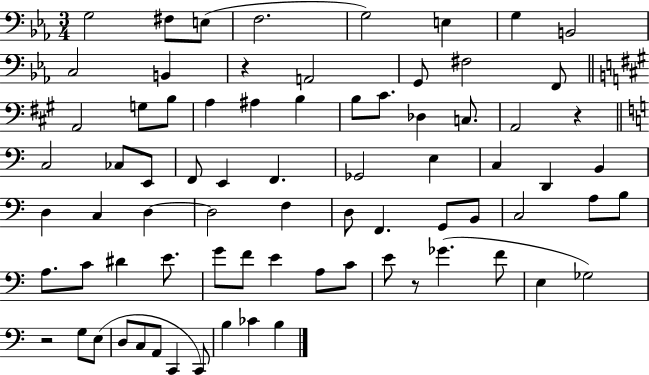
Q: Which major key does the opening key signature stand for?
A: Eb major